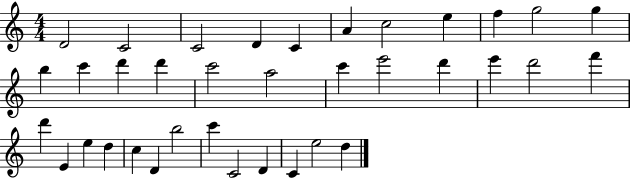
D4/h C4/h C4/h D4/q C4/q A4/q C5/h E5/q F5/q G5/h G5/q B5/q C6/q D6/q D6/q C6/h A5/h C6/q E6/h D6/q E6/q D6/h F6/q D6/q E4/q E5/q D5/q C5/q D4/q B5/h C6/q C4/h D4/q C4/q E5/h D5/q